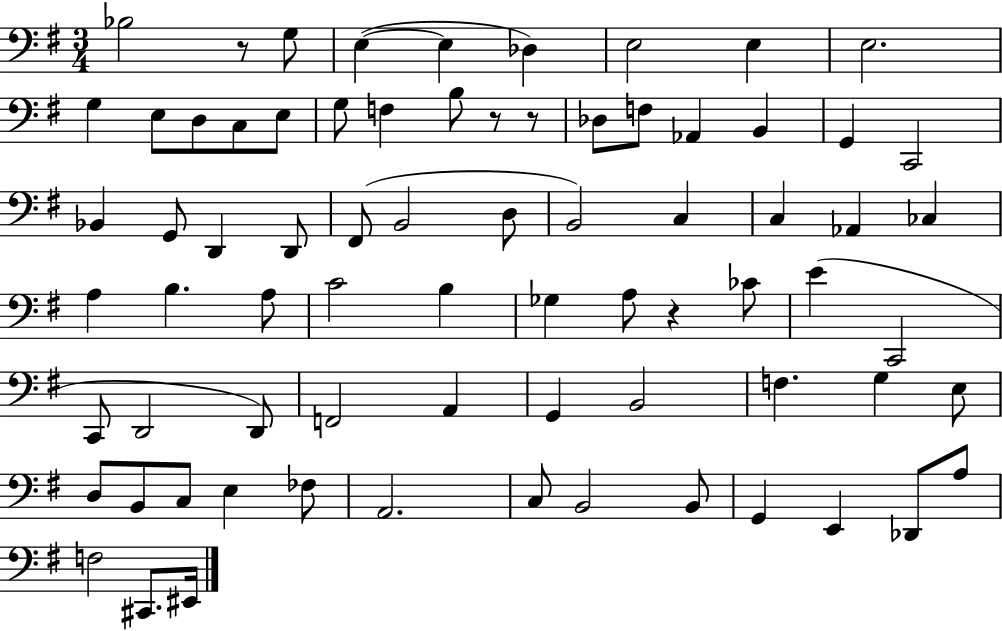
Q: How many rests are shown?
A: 4